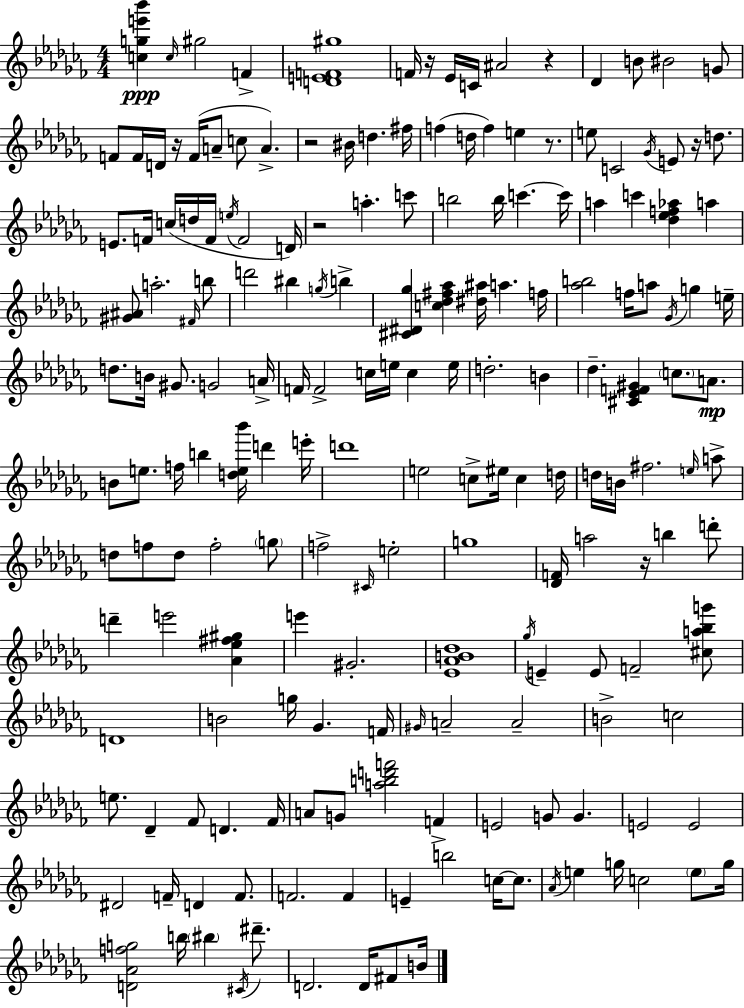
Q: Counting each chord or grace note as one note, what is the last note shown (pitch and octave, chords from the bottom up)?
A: B4